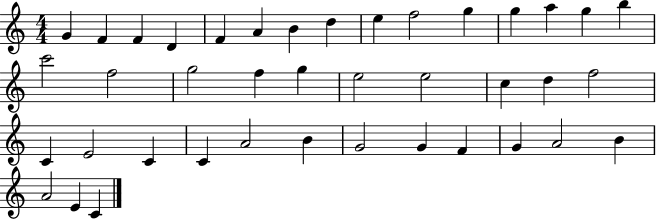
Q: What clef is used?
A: treble